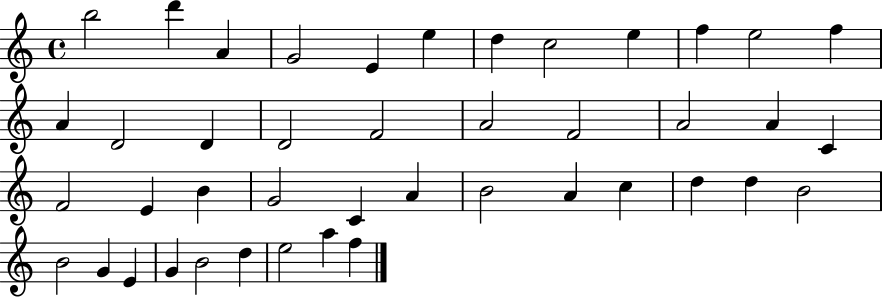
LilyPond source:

{
  \clef treble
  \time 4/4
  \defaultTimeSignature
  \key c \major
  b''2 d'''4 a'4 | g'2 e'4 e''4 | d''4 c''2 e''4 | f''4 e''2 f''4 | \break a'4 d'2 d'4 | d'2 f'2 | a'2 f'2 | a'2 a'4 c'4 | \break f'2 e'4 b'4 | g'2 c'4 a'4 | b'2 a'4 c''4 | d''4 d''4 b'2 | \break b'2 g'4 e'4 | g'4 b'2 d''4 | e''2 a''4 f''4 | \bar "|."
}